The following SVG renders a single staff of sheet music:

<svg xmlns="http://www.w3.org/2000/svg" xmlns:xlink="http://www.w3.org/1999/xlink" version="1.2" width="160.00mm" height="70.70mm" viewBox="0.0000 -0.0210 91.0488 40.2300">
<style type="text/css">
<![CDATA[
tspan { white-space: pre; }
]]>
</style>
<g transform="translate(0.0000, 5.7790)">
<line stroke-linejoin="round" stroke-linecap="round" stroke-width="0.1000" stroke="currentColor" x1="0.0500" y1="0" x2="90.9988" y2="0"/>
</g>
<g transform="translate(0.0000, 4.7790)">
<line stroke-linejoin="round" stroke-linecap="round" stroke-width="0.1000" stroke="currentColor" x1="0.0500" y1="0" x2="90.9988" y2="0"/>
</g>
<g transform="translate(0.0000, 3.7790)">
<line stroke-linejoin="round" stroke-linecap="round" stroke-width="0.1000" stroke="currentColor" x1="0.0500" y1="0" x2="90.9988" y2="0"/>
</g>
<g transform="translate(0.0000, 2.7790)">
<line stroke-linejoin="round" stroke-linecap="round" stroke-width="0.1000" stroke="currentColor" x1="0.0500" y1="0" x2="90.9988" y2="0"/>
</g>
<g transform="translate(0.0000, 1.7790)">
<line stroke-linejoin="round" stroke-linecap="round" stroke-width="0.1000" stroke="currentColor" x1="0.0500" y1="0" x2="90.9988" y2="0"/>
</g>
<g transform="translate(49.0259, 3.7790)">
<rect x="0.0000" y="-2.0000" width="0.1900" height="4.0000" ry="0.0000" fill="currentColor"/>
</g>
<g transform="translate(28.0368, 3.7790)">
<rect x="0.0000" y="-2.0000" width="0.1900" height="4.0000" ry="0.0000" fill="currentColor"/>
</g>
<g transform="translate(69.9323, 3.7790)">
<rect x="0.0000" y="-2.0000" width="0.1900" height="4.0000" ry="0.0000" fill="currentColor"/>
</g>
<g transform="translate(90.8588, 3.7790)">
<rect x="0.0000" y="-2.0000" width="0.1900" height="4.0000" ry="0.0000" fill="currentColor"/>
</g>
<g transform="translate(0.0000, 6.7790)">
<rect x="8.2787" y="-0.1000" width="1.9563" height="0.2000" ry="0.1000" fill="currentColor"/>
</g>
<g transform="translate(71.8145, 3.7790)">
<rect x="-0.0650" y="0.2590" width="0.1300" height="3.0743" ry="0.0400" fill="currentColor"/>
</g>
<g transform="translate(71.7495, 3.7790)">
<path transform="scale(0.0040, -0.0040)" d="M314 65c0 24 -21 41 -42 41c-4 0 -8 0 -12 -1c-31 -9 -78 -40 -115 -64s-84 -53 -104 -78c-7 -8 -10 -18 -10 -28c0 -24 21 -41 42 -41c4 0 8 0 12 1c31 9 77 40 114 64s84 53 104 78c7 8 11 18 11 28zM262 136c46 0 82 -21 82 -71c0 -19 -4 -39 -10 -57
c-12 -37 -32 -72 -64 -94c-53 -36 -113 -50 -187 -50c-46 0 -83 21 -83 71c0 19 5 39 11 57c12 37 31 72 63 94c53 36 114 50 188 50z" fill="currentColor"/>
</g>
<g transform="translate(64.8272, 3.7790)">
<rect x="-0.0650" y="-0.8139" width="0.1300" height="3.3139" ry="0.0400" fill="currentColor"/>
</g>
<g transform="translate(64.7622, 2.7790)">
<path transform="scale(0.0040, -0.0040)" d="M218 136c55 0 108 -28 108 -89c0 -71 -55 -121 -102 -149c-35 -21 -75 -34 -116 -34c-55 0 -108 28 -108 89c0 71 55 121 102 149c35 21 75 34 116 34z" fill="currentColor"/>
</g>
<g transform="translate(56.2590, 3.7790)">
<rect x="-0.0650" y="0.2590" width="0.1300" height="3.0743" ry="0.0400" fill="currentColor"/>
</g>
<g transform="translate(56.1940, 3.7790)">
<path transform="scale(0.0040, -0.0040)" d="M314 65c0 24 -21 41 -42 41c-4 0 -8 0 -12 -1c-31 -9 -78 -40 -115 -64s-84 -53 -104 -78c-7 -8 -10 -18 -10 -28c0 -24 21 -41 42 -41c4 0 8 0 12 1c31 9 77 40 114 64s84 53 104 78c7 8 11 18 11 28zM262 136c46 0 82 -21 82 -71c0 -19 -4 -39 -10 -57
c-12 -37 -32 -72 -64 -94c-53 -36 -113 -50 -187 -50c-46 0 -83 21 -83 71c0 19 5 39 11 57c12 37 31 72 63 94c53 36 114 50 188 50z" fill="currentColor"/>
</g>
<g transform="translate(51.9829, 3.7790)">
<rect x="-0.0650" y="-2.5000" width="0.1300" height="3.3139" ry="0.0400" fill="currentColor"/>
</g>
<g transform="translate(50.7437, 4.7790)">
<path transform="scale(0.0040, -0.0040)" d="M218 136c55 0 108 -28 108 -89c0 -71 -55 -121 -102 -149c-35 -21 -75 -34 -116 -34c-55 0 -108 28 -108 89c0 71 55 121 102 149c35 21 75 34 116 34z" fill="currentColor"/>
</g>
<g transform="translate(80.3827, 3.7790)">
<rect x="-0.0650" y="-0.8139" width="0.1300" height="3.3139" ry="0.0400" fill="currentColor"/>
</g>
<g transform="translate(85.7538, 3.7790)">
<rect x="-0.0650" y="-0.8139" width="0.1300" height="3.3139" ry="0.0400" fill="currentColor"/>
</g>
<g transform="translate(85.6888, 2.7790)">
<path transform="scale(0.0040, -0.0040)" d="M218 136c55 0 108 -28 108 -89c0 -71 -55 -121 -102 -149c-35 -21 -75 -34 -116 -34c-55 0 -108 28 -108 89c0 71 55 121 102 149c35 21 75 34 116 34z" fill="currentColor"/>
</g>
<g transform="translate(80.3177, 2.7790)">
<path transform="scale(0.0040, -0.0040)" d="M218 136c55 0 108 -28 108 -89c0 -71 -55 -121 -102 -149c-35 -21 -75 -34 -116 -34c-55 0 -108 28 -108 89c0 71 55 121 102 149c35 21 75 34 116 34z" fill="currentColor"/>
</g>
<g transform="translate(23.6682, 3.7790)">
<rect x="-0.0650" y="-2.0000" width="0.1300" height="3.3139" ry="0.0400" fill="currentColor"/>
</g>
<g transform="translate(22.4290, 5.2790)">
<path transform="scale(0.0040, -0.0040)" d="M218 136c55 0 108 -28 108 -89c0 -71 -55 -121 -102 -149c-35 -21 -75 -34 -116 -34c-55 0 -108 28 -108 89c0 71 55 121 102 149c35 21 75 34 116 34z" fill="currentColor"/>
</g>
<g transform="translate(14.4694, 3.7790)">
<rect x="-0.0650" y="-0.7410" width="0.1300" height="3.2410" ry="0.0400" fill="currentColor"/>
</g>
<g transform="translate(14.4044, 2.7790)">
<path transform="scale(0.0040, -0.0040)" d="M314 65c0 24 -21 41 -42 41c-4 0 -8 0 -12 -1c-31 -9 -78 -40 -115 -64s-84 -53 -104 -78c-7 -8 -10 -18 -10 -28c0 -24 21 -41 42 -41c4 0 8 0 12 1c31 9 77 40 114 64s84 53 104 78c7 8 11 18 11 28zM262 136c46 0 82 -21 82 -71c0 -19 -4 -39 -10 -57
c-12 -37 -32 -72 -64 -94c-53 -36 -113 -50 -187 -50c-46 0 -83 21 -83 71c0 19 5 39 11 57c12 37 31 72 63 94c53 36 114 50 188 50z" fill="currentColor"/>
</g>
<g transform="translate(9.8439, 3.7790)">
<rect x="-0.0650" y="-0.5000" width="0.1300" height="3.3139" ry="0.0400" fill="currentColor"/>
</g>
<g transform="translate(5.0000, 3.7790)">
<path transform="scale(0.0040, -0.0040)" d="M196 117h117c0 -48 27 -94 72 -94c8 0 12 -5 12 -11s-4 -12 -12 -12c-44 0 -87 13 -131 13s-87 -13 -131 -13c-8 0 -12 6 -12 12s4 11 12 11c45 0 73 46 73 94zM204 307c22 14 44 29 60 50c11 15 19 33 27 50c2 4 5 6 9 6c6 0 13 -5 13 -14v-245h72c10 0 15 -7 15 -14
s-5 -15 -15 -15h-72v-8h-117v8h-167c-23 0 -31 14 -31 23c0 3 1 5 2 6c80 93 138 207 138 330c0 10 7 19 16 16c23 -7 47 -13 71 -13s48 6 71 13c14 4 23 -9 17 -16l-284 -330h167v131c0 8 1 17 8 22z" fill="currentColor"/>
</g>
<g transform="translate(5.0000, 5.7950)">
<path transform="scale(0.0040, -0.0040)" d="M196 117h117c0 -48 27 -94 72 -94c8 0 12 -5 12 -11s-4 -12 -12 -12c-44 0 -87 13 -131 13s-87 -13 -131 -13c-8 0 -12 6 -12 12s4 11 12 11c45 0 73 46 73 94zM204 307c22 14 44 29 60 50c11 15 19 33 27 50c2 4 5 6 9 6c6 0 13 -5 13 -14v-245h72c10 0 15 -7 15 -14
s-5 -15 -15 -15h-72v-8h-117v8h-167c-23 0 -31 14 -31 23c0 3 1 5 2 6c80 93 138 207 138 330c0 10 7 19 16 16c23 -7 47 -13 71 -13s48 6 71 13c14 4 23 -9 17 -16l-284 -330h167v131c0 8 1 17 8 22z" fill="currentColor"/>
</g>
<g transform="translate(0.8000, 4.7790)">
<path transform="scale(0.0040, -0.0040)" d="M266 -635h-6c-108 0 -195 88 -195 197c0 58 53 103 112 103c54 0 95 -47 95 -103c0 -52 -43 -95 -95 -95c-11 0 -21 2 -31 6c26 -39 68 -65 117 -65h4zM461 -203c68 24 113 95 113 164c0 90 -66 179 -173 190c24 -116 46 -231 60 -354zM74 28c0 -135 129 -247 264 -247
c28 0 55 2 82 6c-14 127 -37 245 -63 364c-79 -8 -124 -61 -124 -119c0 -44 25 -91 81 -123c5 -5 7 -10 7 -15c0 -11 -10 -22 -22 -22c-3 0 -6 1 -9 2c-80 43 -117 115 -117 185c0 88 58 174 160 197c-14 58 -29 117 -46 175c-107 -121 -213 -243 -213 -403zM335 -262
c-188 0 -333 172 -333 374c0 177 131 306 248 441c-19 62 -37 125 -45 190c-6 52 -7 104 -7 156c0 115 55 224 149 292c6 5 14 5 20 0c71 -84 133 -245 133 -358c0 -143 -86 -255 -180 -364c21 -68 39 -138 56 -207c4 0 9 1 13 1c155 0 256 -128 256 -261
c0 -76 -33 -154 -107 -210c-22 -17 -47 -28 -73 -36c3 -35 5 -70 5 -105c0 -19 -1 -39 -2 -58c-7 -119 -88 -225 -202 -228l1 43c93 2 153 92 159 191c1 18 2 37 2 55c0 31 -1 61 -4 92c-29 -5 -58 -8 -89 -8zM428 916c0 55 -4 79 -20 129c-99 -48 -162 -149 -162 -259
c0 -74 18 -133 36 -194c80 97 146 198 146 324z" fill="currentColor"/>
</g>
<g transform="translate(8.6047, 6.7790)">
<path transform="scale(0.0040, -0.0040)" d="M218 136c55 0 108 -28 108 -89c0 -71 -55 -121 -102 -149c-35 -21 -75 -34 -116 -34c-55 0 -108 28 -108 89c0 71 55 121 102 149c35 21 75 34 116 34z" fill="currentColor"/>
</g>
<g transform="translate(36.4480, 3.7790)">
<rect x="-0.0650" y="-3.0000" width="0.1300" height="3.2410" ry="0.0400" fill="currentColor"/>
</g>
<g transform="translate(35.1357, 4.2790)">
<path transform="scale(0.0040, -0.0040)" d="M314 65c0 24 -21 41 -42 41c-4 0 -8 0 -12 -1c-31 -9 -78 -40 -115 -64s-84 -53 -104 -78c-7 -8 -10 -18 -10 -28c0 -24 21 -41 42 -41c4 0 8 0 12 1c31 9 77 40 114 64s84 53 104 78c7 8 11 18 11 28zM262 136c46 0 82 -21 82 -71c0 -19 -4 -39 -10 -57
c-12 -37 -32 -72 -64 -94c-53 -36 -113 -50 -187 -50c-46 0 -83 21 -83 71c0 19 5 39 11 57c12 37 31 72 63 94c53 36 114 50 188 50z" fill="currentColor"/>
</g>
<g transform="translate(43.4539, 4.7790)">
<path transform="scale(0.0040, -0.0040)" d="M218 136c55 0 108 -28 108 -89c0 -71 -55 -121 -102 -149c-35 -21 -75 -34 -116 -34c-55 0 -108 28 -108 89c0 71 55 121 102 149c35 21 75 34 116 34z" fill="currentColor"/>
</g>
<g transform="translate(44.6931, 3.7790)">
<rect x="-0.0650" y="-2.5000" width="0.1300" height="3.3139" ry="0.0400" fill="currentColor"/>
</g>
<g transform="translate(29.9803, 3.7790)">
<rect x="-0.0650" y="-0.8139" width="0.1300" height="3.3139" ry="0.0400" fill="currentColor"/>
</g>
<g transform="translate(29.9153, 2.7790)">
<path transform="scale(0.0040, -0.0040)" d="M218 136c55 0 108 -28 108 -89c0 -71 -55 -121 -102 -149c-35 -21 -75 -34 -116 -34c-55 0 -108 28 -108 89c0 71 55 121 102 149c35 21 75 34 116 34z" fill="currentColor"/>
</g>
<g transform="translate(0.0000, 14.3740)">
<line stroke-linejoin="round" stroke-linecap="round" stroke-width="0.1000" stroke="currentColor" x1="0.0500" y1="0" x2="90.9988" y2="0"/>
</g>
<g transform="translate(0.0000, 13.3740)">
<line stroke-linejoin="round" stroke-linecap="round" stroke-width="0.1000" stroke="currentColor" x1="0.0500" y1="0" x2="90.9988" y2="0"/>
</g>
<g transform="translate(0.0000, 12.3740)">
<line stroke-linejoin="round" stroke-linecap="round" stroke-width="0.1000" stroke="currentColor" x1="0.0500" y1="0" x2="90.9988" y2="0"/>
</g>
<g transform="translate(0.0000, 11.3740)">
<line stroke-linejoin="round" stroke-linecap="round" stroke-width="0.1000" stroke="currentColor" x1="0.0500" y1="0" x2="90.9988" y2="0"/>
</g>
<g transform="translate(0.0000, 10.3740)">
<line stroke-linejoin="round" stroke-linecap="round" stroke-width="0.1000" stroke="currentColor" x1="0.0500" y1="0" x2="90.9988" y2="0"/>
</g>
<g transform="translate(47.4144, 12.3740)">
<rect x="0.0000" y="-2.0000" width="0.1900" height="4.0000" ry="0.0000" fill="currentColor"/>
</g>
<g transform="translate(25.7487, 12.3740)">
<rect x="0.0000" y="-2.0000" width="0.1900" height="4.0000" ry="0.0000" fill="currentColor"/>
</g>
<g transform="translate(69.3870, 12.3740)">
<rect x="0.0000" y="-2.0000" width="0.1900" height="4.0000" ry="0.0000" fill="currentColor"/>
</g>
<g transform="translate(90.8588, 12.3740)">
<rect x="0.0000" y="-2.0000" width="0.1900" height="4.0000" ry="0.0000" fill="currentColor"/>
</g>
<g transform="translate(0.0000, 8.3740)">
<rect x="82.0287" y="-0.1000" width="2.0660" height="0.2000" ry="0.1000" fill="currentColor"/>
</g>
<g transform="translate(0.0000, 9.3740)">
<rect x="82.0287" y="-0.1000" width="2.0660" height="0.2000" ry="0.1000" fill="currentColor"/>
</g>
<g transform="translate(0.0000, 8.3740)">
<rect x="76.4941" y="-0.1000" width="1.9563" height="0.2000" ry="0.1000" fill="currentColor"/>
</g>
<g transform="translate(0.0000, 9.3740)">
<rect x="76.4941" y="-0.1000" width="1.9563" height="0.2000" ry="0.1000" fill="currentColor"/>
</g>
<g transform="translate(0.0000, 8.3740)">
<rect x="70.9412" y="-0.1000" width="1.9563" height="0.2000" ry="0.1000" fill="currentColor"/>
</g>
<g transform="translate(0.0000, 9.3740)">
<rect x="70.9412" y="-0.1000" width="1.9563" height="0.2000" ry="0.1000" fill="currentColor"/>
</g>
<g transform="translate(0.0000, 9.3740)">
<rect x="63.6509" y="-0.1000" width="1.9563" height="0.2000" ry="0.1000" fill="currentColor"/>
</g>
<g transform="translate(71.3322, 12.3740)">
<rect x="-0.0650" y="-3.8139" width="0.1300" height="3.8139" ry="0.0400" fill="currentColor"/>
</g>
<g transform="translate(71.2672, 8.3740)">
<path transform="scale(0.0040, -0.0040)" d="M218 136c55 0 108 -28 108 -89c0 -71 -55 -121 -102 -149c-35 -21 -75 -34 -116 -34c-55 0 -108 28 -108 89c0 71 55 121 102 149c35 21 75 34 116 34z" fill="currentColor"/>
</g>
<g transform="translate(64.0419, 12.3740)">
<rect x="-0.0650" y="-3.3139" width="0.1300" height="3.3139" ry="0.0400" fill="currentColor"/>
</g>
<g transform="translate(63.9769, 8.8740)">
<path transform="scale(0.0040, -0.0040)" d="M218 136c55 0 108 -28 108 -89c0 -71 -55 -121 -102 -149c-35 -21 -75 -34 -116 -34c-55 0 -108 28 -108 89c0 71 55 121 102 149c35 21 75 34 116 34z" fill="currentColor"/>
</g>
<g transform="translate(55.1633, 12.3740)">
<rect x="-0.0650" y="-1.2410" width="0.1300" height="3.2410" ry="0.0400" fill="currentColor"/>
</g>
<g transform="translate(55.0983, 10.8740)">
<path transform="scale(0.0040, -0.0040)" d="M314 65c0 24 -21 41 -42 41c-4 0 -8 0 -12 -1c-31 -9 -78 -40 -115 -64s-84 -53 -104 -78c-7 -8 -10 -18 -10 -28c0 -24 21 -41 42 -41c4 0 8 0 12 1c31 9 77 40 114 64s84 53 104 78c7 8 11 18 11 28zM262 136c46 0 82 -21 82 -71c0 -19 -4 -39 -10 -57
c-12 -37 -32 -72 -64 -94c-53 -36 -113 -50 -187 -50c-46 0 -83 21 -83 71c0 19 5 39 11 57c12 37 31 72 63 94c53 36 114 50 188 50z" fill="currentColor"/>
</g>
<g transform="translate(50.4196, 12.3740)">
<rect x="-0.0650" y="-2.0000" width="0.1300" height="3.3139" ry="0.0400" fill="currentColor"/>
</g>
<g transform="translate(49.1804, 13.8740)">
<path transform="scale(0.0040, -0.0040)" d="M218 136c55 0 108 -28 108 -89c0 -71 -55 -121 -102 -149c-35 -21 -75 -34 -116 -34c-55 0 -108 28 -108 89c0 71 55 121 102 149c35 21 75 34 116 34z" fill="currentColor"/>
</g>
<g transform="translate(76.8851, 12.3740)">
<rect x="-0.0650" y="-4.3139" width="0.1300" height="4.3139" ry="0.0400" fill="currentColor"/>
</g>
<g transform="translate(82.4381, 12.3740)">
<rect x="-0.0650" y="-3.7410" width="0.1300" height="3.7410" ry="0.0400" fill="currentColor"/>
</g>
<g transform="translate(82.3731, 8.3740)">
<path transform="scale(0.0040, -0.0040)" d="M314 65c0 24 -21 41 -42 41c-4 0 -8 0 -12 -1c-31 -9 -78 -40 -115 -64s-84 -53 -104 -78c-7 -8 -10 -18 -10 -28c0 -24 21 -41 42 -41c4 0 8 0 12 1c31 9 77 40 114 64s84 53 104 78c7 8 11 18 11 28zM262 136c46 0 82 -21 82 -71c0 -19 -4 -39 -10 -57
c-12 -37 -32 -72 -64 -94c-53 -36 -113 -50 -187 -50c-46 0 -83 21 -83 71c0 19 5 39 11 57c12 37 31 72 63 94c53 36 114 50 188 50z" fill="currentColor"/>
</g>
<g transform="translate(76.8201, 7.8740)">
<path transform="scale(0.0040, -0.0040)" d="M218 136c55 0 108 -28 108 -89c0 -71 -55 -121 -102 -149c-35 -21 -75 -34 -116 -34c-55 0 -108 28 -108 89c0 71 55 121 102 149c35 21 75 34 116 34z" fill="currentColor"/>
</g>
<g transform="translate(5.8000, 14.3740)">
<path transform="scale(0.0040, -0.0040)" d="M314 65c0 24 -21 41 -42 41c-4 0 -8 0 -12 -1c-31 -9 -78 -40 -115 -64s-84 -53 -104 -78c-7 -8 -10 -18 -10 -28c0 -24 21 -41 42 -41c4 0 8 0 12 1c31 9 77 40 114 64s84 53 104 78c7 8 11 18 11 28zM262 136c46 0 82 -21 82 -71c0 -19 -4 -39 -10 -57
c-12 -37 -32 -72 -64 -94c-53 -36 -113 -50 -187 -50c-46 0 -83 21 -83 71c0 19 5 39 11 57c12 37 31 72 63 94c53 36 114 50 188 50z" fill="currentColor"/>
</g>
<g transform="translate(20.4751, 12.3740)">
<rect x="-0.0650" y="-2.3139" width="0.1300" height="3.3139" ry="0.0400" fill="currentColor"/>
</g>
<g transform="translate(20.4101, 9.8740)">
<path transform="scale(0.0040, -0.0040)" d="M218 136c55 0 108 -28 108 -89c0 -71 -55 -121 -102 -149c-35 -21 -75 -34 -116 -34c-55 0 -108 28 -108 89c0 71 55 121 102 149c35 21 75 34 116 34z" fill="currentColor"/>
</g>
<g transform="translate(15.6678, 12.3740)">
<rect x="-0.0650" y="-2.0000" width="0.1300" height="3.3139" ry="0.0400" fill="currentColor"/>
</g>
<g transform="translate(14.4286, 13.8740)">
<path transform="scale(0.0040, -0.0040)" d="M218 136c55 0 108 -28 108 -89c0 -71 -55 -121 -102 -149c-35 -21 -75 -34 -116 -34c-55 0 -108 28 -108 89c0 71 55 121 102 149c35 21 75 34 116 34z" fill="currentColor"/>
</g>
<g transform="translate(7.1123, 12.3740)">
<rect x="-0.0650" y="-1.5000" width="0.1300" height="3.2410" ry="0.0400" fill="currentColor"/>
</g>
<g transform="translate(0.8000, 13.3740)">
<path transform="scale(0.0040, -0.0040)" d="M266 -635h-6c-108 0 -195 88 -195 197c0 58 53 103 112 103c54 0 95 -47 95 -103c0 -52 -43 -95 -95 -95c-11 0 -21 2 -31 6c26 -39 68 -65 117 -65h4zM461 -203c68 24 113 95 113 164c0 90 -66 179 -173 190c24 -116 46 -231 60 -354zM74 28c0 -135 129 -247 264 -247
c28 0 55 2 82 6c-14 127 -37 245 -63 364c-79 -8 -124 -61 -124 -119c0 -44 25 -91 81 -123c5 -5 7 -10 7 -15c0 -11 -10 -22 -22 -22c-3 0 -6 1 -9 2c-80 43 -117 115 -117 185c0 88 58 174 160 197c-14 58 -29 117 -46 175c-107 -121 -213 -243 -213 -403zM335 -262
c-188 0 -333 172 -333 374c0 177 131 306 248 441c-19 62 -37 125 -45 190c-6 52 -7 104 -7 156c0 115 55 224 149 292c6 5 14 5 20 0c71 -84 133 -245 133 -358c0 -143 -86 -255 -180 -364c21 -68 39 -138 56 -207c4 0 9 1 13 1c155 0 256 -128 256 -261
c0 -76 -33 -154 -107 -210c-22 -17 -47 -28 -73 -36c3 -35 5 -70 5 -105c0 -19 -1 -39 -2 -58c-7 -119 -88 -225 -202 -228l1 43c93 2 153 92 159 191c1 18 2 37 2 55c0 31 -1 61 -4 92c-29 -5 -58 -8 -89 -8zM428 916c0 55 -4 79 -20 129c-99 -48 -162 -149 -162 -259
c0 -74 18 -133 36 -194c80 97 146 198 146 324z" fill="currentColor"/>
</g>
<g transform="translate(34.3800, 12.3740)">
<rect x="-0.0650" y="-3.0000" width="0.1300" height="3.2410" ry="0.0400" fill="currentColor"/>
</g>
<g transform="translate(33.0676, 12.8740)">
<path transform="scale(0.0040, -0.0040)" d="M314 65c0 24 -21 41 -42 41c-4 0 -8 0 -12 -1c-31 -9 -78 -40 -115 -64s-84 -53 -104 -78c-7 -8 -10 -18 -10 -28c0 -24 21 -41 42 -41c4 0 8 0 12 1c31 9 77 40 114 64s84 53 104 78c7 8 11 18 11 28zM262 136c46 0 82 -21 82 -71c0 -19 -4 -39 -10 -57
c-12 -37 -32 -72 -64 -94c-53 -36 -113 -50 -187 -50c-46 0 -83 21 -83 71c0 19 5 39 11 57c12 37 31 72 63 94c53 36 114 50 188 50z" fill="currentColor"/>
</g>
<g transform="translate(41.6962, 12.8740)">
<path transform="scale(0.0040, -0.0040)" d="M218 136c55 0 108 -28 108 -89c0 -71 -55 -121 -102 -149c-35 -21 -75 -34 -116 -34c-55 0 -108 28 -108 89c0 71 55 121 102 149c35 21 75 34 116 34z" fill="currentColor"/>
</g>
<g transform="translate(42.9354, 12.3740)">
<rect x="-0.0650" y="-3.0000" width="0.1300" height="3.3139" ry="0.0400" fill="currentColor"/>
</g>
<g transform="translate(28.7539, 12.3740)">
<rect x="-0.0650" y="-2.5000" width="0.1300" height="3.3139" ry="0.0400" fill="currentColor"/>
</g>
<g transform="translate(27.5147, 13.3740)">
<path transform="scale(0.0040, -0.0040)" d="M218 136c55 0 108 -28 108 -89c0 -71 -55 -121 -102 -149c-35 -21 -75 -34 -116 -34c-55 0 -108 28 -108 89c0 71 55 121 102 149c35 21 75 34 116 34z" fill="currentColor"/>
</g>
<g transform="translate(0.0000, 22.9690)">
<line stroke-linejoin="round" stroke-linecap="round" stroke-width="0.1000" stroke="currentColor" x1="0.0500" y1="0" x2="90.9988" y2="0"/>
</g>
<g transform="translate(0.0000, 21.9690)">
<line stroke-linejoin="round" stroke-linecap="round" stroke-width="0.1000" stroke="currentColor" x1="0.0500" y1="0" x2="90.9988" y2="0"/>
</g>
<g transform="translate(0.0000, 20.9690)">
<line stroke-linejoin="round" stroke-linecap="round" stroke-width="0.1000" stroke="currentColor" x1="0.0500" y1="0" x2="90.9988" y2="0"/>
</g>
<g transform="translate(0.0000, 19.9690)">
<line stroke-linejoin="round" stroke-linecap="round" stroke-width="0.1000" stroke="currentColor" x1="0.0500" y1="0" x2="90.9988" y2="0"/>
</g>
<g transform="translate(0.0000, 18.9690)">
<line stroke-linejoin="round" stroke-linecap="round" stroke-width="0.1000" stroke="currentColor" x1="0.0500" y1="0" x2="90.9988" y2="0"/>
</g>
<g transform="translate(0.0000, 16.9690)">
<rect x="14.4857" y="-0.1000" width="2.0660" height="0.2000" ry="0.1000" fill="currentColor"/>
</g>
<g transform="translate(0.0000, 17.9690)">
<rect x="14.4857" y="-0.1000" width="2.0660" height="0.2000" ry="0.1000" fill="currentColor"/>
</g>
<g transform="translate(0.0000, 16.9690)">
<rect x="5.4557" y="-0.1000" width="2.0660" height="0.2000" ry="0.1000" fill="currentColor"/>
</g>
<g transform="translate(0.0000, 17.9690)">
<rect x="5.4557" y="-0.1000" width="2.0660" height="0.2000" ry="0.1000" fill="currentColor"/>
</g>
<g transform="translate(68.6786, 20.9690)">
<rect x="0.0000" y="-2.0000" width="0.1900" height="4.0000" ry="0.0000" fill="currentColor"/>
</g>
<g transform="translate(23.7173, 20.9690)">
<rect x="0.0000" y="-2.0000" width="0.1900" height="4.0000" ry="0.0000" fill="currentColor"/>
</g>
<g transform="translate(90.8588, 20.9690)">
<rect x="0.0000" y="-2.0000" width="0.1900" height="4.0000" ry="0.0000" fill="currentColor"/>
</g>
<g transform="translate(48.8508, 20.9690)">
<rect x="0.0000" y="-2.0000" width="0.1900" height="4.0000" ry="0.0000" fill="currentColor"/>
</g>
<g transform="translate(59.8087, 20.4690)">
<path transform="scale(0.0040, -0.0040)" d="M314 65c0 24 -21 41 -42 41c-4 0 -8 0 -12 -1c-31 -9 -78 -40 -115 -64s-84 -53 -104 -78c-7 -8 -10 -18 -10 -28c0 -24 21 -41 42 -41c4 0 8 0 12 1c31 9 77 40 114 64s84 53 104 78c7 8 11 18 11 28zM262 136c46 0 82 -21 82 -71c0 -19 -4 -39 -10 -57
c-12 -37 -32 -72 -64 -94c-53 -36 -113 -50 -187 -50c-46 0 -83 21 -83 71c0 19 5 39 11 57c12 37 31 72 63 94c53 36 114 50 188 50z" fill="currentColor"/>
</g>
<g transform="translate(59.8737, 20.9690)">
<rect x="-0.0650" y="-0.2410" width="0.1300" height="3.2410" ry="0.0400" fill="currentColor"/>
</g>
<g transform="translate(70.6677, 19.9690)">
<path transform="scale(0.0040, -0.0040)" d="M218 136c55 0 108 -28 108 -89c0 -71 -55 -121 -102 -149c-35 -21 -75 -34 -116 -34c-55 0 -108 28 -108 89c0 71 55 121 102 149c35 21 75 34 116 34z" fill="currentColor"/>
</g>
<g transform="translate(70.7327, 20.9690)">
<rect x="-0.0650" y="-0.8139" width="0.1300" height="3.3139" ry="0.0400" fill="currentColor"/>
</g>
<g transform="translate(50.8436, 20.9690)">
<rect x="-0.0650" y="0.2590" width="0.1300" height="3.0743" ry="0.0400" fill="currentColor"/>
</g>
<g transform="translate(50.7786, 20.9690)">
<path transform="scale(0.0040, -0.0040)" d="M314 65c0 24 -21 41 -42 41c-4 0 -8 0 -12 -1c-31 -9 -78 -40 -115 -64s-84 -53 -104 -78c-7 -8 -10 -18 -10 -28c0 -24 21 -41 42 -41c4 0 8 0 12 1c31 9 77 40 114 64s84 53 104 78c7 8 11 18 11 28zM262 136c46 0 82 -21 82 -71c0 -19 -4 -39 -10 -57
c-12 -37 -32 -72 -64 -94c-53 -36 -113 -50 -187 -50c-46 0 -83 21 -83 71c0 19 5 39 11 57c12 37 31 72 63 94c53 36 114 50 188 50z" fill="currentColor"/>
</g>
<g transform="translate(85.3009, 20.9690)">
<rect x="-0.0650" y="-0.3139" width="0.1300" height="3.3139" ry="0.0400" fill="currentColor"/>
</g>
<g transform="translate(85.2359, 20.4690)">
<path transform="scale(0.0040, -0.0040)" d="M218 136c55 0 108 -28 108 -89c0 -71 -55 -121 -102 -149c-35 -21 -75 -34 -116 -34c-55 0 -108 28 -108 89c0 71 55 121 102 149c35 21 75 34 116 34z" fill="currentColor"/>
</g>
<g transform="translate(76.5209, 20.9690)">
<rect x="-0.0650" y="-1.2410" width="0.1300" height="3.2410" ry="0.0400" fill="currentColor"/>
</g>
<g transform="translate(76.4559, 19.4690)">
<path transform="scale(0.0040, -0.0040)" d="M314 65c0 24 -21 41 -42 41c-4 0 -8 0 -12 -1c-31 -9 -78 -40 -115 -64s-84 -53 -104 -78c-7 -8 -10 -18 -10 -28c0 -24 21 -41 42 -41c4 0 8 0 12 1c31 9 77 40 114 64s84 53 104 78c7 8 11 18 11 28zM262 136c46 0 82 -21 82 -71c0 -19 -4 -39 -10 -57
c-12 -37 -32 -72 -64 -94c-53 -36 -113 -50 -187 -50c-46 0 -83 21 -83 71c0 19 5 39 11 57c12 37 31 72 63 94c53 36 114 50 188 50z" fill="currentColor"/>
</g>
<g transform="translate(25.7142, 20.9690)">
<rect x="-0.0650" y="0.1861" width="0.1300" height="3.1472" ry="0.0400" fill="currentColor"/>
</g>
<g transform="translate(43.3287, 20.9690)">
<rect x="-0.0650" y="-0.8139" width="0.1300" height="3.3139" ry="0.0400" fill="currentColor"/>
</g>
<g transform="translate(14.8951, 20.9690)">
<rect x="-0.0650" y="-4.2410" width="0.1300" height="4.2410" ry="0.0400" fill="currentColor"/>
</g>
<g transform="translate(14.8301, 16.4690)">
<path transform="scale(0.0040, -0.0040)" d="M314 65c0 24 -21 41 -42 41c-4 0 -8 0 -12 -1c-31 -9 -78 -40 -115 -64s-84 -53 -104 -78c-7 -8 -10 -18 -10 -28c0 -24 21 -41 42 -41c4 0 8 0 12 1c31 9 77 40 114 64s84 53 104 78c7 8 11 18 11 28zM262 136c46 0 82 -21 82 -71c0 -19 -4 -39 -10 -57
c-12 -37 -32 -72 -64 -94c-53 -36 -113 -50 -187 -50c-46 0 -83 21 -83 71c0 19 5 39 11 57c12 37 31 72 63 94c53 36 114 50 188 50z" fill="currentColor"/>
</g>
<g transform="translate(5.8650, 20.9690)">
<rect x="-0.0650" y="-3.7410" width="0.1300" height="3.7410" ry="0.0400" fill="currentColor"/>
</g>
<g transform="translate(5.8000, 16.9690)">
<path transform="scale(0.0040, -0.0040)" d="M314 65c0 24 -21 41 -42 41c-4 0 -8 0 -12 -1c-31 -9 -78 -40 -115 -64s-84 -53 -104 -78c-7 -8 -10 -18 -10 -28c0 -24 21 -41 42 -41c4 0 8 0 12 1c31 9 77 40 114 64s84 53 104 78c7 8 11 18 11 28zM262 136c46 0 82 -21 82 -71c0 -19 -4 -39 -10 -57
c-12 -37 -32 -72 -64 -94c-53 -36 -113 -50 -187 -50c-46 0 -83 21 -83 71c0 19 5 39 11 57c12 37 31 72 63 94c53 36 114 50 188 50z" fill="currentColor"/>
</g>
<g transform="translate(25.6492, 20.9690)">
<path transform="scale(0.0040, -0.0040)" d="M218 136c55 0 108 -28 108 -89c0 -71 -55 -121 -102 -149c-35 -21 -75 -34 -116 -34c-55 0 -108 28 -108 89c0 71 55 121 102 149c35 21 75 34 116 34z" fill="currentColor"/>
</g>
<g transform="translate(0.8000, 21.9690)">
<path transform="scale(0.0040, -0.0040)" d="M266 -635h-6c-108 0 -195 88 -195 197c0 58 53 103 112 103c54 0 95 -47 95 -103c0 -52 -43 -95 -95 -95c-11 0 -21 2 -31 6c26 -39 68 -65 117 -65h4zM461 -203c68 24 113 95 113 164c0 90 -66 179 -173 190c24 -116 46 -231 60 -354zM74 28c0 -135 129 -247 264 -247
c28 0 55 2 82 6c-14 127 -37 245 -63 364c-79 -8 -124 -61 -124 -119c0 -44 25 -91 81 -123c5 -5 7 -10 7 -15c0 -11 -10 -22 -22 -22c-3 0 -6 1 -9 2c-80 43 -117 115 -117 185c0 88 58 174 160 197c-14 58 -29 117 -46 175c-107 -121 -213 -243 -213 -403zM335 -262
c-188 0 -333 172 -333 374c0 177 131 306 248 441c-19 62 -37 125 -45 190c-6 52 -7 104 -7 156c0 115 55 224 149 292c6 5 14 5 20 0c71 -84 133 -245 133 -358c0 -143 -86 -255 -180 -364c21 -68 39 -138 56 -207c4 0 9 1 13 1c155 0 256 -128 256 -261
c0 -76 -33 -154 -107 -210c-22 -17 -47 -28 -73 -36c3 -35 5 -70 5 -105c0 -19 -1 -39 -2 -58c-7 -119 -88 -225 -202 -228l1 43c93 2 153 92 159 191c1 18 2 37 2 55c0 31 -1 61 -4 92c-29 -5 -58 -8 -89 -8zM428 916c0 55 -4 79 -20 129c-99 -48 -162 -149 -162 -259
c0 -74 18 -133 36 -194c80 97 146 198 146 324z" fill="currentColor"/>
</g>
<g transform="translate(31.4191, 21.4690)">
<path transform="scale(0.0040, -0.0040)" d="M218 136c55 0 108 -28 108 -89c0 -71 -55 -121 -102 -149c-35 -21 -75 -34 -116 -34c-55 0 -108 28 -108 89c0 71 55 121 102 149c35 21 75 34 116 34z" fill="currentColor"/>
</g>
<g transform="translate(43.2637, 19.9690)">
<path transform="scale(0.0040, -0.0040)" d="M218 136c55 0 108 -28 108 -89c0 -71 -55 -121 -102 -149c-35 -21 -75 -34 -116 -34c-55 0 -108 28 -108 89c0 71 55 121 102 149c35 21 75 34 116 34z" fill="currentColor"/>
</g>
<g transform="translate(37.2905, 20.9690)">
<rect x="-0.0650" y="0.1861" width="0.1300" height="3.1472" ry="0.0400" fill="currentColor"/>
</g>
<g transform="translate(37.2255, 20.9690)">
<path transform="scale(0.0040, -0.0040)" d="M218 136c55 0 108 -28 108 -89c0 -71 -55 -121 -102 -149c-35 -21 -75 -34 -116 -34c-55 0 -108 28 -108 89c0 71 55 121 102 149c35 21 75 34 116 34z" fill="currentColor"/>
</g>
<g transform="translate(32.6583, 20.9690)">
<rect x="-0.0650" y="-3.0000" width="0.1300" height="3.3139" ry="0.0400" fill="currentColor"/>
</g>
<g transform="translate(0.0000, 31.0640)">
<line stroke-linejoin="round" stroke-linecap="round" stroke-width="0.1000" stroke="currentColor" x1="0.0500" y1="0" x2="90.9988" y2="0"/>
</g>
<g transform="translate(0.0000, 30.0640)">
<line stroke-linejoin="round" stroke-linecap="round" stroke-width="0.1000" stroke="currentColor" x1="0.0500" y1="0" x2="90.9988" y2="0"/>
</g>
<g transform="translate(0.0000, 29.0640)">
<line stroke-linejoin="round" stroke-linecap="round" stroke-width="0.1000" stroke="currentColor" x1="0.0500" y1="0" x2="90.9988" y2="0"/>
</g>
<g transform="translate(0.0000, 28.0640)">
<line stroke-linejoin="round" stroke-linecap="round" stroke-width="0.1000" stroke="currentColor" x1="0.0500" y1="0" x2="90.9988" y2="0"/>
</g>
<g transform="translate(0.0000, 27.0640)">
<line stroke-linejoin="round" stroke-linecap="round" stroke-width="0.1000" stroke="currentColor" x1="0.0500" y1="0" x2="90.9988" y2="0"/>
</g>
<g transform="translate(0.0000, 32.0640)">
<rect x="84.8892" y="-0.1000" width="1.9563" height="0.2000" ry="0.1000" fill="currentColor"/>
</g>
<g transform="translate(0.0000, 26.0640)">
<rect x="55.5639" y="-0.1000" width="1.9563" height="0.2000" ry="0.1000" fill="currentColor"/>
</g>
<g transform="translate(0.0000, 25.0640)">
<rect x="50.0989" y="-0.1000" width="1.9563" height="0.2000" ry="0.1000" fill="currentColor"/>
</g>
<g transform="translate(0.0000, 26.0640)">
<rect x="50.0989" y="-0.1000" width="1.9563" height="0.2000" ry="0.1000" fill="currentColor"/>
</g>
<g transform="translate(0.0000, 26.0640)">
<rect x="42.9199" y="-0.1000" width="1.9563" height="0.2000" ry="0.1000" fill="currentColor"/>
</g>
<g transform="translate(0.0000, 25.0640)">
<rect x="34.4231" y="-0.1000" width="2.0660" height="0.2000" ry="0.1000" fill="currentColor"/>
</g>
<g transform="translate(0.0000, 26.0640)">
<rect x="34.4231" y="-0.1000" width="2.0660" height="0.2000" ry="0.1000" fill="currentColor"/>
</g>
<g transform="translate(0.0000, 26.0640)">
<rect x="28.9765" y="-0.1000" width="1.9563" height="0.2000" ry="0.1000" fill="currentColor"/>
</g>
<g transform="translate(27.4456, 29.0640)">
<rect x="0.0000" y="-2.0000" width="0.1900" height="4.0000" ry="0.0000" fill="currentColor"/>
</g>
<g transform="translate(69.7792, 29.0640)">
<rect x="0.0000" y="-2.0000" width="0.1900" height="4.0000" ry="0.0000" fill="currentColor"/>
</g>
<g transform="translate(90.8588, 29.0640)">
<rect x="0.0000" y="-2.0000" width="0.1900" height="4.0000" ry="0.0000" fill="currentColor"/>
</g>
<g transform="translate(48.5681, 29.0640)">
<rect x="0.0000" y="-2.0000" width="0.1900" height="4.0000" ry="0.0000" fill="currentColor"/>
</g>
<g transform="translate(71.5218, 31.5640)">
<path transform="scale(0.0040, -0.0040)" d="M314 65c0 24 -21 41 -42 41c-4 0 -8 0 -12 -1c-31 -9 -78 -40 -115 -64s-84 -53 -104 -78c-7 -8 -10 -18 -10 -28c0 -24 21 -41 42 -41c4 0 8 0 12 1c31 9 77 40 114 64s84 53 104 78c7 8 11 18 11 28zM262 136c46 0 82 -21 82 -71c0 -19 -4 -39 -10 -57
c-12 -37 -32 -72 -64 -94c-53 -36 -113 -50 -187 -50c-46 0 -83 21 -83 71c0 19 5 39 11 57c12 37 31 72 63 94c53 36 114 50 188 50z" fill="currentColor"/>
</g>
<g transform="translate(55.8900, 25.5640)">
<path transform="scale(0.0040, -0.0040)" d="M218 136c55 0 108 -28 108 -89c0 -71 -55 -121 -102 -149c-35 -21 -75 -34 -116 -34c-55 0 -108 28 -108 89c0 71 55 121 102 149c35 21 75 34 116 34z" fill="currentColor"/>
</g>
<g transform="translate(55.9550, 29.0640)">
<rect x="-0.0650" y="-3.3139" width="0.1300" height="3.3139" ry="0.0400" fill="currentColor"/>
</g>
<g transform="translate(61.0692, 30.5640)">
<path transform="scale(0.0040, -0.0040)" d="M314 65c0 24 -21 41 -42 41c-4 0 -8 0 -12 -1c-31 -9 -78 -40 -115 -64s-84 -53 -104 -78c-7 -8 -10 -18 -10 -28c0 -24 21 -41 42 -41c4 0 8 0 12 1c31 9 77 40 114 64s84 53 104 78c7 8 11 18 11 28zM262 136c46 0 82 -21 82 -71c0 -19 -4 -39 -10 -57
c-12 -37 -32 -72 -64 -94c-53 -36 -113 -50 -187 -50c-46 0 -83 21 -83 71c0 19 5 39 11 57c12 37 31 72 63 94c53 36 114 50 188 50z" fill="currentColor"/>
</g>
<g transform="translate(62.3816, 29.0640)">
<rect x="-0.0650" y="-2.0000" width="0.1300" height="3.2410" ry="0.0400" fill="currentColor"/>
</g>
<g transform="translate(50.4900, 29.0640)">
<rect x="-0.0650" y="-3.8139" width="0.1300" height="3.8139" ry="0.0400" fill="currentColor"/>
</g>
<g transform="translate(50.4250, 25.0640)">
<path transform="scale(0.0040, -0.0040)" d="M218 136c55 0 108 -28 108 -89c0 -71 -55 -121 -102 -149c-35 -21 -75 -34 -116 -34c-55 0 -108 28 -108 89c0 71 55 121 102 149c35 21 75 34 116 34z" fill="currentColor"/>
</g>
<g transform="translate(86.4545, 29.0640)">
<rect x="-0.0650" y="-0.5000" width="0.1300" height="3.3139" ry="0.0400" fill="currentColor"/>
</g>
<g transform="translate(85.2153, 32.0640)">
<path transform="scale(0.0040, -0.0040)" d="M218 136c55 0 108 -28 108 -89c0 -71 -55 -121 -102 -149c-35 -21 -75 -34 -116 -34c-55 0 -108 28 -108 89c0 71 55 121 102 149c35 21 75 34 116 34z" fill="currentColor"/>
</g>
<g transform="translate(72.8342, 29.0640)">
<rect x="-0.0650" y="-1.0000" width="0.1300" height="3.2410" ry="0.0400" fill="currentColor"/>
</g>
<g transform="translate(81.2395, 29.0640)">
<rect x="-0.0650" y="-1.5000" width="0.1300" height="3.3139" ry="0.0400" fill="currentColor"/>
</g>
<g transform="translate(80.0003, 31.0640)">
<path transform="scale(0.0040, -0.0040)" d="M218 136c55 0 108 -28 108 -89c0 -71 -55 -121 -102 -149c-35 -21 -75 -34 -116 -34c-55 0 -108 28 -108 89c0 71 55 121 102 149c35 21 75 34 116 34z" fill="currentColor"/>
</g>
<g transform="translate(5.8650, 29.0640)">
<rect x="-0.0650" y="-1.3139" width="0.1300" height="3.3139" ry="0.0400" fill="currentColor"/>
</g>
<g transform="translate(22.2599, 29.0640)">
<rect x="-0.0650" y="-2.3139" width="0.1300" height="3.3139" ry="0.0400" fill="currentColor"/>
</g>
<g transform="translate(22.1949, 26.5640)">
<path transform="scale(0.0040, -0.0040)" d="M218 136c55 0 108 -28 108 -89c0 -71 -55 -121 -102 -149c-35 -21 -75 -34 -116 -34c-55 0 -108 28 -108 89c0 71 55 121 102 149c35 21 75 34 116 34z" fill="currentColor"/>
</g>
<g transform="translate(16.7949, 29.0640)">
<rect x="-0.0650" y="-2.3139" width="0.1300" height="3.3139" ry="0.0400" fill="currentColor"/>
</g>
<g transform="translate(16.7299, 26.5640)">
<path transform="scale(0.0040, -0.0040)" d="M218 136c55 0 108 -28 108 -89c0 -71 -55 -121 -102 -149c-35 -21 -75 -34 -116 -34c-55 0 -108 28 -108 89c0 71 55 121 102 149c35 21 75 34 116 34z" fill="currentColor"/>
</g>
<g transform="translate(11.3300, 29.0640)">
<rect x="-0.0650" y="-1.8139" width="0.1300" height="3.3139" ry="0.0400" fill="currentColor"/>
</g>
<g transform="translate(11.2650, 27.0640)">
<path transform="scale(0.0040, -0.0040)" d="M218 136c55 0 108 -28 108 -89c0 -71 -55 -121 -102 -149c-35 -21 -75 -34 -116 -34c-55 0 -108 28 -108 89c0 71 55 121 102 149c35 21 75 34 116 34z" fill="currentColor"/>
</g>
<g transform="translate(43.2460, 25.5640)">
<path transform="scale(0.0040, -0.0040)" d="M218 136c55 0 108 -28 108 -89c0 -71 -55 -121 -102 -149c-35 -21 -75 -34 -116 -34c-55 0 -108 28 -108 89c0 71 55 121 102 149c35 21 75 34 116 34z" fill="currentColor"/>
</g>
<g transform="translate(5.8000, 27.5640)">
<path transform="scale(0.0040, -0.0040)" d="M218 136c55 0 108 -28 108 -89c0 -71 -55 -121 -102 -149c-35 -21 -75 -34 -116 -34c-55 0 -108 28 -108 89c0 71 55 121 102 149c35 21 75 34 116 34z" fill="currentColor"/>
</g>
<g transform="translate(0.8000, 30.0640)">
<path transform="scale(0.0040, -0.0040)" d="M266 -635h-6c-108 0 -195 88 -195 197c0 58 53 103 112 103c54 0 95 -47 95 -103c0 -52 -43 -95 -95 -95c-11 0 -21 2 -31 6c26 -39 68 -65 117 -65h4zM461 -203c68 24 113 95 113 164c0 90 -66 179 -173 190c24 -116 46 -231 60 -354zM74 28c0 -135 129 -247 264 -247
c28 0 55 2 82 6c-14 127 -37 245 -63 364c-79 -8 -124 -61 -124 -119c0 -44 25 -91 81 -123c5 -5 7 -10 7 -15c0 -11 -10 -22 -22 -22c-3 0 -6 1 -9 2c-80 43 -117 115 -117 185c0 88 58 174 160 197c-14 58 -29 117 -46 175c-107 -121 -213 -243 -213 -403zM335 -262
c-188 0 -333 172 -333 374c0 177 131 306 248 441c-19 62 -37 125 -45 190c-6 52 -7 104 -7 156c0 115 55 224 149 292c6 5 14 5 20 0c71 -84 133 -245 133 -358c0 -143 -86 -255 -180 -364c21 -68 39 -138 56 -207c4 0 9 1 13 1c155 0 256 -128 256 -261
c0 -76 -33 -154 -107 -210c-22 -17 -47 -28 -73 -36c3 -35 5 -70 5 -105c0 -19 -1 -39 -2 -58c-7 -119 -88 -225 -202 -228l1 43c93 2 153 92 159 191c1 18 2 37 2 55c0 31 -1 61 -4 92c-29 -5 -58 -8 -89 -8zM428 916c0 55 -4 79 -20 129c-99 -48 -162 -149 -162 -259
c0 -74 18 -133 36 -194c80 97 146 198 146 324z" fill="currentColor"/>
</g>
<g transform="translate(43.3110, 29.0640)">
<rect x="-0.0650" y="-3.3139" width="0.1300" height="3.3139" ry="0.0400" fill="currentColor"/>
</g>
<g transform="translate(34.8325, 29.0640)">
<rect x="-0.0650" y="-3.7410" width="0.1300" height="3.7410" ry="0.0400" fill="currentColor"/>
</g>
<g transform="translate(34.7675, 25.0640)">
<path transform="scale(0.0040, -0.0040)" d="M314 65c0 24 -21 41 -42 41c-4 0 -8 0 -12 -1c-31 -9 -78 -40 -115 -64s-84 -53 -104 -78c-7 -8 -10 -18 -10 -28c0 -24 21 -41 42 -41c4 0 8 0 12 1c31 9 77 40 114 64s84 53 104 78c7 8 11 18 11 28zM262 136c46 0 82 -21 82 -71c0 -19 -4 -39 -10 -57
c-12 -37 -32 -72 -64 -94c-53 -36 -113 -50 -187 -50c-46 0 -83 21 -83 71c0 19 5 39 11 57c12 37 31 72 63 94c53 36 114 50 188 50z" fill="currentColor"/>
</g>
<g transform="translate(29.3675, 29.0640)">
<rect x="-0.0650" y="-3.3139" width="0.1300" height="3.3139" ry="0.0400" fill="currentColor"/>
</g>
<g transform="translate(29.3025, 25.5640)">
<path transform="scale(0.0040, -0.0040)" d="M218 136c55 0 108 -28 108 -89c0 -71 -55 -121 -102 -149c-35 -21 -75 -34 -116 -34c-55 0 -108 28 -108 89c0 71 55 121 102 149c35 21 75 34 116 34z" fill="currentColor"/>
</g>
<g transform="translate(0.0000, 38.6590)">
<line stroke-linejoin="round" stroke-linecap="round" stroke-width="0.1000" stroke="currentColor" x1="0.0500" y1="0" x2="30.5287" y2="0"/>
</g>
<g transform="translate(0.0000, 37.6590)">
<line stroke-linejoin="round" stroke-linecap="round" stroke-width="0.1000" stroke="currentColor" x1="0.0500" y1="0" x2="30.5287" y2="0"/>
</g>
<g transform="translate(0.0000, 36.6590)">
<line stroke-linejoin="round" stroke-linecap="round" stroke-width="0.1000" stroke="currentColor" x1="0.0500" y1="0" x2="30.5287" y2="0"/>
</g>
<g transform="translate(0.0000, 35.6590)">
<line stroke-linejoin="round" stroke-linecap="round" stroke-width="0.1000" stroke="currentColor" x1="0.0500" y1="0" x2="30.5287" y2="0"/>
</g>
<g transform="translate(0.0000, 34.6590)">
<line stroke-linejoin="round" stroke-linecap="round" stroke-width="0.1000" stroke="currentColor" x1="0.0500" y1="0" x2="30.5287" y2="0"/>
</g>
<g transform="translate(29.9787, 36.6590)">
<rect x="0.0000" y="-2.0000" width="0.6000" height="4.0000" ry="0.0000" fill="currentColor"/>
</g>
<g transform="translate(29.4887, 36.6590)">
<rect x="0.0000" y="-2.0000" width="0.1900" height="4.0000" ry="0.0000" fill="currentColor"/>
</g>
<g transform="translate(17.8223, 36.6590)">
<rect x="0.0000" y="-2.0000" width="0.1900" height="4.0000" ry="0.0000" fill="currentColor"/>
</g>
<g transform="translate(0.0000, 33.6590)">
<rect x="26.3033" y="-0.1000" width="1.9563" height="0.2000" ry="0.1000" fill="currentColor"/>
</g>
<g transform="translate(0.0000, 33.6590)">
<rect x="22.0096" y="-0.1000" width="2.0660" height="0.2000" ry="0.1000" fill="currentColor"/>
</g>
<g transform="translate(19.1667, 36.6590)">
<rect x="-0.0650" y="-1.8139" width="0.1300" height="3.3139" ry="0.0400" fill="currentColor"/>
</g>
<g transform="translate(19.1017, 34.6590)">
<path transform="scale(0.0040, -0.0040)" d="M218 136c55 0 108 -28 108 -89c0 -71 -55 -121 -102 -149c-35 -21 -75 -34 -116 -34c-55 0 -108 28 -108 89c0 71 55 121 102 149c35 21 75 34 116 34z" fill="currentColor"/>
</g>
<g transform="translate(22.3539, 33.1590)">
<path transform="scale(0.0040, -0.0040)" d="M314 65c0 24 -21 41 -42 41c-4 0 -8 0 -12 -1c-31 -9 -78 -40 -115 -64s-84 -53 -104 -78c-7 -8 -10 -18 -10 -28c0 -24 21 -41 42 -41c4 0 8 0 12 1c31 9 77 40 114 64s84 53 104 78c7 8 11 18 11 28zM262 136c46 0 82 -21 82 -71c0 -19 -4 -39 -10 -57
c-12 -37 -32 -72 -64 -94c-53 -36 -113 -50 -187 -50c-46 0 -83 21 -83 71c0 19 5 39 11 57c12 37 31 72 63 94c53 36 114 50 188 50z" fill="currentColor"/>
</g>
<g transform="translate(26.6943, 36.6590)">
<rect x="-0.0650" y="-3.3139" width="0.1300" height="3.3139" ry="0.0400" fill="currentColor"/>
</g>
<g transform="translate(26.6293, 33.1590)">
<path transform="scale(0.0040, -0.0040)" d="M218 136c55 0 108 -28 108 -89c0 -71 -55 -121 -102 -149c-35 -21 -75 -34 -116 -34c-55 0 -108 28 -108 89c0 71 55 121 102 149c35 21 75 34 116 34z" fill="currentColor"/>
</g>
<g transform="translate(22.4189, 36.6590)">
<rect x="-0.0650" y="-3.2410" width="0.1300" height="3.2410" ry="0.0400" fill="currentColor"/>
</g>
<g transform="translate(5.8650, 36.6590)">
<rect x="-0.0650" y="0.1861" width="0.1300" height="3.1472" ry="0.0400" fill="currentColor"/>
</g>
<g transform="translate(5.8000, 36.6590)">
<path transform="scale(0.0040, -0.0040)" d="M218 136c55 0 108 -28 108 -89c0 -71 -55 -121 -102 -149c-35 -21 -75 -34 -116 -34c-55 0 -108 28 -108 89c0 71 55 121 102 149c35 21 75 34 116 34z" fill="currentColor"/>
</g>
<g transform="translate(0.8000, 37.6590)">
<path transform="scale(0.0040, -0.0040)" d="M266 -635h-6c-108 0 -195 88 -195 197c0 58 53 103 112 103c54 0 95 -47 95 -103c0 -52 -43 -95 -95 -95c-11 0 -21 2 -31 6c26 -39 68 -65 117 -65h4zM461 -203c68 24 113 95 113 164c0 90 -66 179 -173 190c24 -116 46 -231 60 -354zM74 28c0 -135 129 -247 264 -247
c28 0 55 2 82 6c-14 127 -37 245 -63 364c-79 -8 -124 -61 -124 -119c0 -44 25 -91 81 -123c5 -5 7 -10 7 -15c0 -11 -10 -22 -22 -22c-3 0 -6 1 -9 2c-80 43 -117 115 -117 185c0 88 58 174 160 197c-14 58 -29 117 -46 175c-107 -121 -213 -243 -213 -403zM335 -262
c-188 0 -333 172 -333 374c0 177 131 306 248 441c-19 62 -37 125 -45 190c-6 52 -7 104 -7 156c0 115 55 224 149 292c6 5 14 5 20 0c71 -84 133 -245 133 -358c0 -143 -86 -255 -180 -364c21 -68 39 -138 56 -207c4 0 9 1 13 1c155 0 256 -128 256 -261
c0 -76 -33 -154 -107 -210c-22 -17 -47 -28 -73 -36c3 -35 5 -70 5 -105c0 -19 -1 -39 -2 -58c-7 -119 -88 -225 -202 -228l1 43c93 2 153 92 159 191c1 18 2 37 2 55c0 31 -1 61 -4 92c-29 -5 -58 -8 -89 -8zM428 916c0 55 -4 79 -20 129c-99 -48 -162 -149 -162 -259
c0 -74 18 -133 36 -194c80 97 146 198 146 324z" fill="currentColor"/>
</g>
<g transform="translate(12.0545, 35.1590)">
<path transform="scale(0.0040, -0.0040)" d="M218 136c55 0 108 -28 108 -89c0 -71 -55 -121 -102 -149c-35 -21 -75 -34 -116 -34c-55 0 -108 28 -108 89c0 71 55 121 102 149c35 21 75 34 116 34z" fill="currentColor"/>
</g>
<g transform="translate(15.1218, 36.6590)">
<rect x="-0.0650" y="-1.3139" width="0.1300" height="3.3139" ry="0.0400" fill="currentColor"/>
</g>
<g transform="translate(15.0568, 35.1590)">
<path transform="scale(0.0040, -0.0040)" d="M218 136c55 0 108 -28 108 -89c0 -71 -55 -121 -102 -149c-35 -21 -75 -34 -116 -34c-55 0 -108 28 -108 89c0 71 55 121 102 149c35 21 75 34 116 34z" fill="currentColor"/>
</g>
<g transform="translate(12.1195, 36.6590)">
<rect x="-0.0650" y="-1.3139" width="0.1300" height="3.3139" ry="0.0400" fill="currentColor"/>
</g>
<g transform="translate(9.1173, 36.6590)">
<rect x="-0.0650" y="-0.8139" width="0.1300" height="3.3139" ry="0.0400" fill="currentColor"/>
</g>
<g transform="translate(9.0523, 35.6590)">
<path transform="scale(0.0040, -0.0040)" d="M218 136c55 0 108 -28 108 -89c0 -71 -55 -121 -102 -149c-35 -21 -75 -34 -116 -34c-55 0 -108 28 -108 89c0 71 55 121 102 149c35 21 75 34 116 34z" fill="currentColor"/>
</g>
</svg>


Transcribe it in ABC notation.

X:1
T:
M:4/4
L:1/8
K:C
C2 d4 F2 | d2 A4 G2 | G2 B4 d2 | B4 d2 d2 |
E4 F2 g2 | G2 A4 A2 | F2 e4 b2 | c'2 d'2 c'4 |
c'4 d'4 | B2 A2 B2 d2 | B4 c4 | d2 e4 c2 |
e2 f2 g2 g2 | b2 c'4 b2 | c'2 b2 F4 | D4 E2 C2 |
B2 d2 e2 e2 | f2 b4 b2 |]